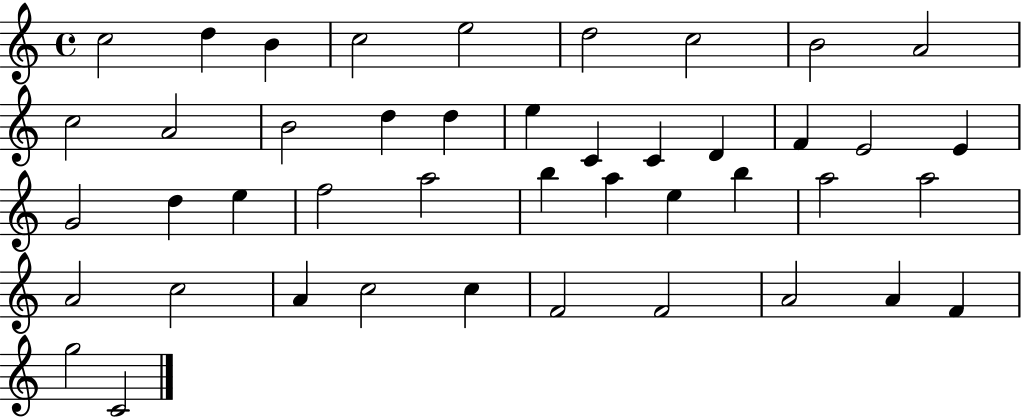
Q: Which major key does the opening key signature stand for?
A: C major